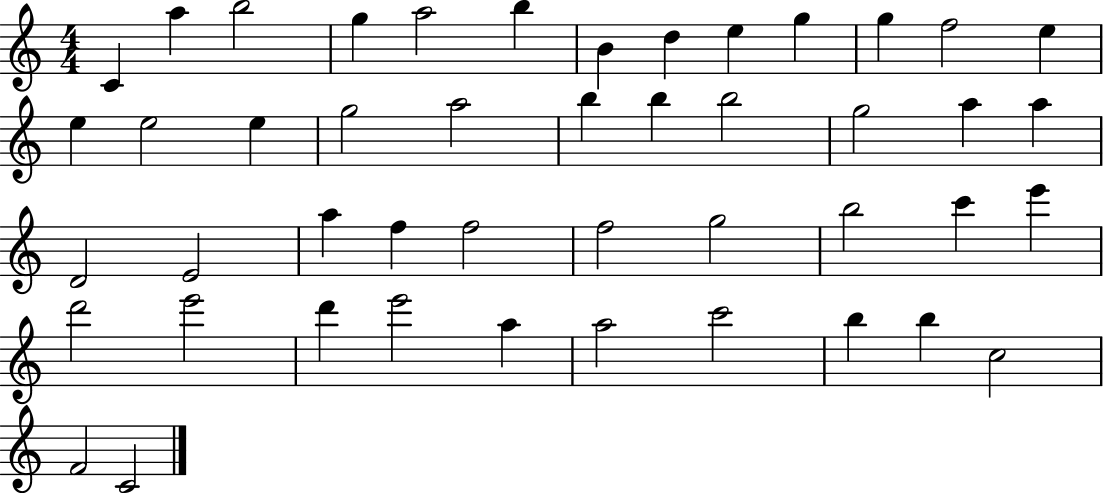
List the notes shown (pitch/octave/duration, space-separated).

C4/q A5/q B5/h G5/q A5/h B5/q B4/q D5/q E5/q G5/q G5/q F5/h E5/q E5/q E5/h E5/q G5/h A5/h B5/q B5/q B5/h G5/h A5/q A5/q D4/h E4/h A5/q F5/q F5/h F5/h G5/h B5/h C6/q E6/q D6/h E6/h D6/q E6/h A5/q A5/h C6/h B5/q B5/q C5/h F4/h C4/h